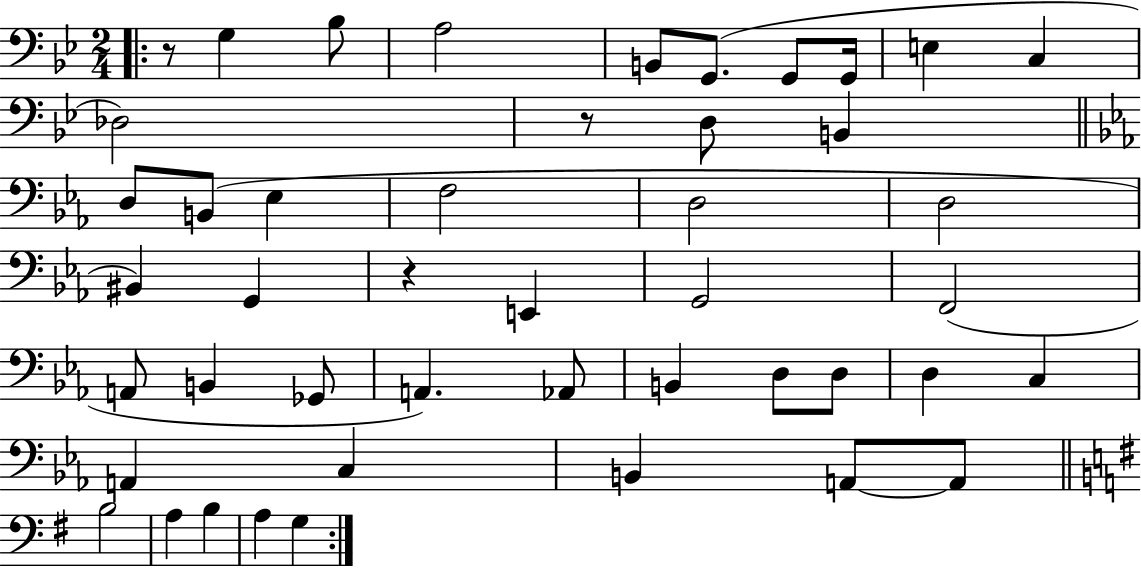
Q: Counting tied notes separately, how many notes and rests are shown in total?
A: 46